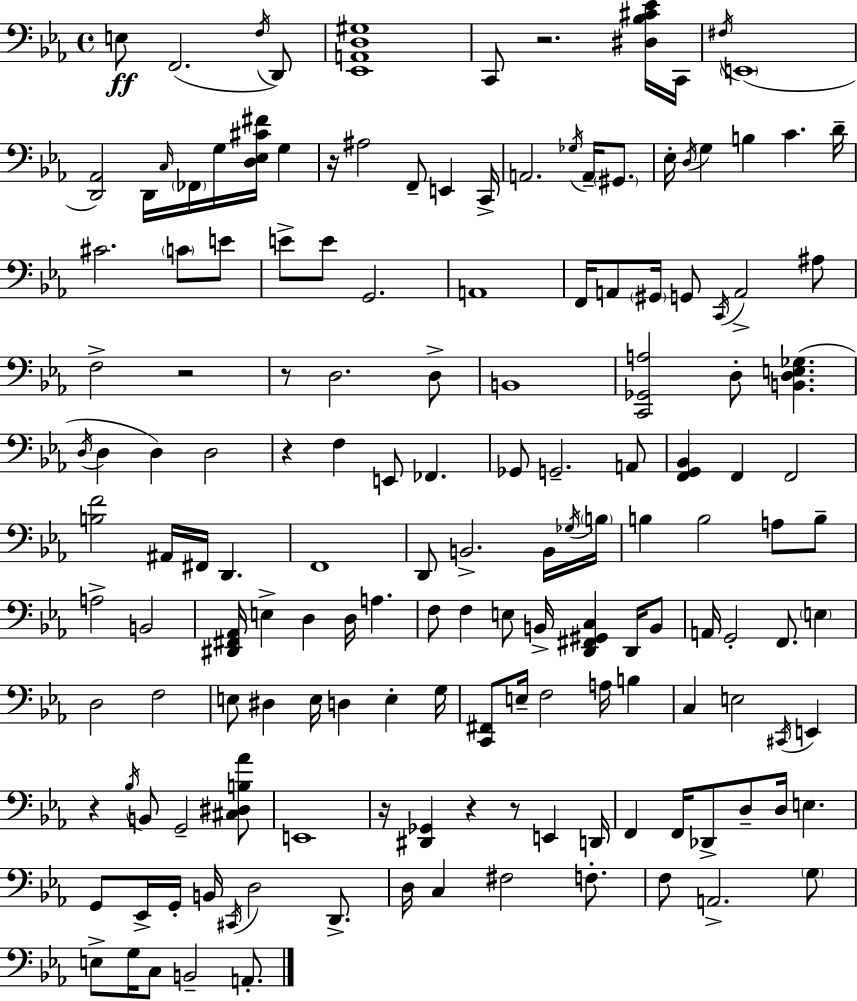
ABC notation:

X:1
T:
M:C
L:1/8
K:Eb clef=bass
!ff!=E, (F,,6 {/F,/2} D,,) | [E,,=A,,D,^G,]8 | C,, z6 [^D,B,^CE]/2 =C,,/2 | {/^F,/2} (=E,,8 |
[D,,A,,]4) D,,/2 {C,/2} _F,,/2 G,/2 [D,E,^C^F]/2 G,2 | z/2 ^A,4 !tenuto!F,, =E,,2 !accent!C,,/2 | =A,,6 {/_G,/2} !tenuto!=A,,/2 ^G,,3/2 | .E,/2 {/D,/2} G,2 =B,2 C3 !tenuto!D/2 |
^C6 =C =E | !accent!=E =E G,,6 | =A,,8 | F,,/2 =A,, ^G,,/2 =G,, {/C,,/2} !accent!=A,,4 ^A, |
!accent!F,4 z4 | z D,6 !accent!D, | =B,,8 | [C,,_G,,=A,]4 .D, ([=B,,D,=E,_G,]3 |
{/D,/2} D,2 D,2) D,4 | z2 F,2 =E,, _F,,3 | _G,, !tenuto!=G,,6 =A,, | [F,,G,,B,,]2 F,,2 F,,4 |
[=B,F]4 ^A,,/2 ^F,,/2 D,,3 | F,,8 | D,, !accent!=B,,6 =B,,/2 {/_G,/2} =B,/2 | =B,2 =B,4 =A, !tenuto!=B, |
!accent!=A,4 =B,,4 | [^D,,^F,,A,,]/2 !accent!=E,2 =D,2 =D,/2 =A,3 | F, F,2 =E, !accent!=B,,/2 [D,,^F,,^G,,C,]2 D,,/2 =B,, | =A,,/2 .G,,4 F,,3/2 =E,2 |
D,4 F,4 | =E, ^D,2 =E,/2 =D,2 .=E,2 G,/2 | [C,,^F,,] !tenuto!=E,/2 =F,4 =A,/2 =B,2 | C,2 =E,4 {/^C,,/2} =E,,2 |
z2 {/B,/2} =B,, !tenuto!G,,4 [^C,^D,=B,A] | =E,,8 | z/2 [^D,,_G,,]2 z2 z =E,,2 =D,,/2 | F,,2 F,,/2 !accent!_D,, !tenuto!=D, =D,/2 =E,3 |
G,, !accent!E,,/2 .G,,/2 =B,,/2 {/^C,,/2} D,4 !accent!D,,3/2 | D,/2 C,2 ^F,4 .=F,3/2 | F, !accent!=A,,6 G, | !accent!=E, G,/2 C, !tenuto!=B,,4 .=A,,3/2 |]